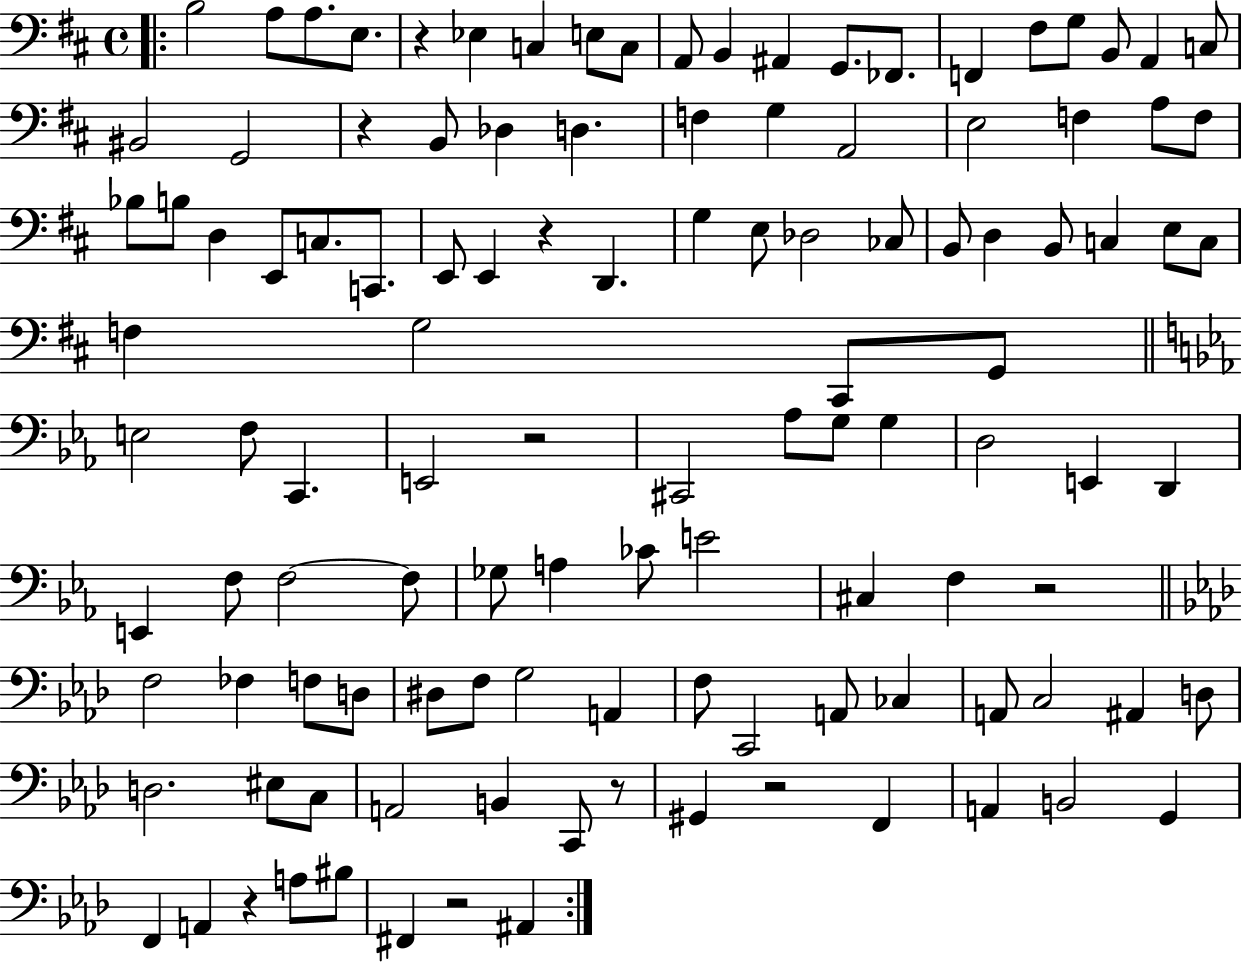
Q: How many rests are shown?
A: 9